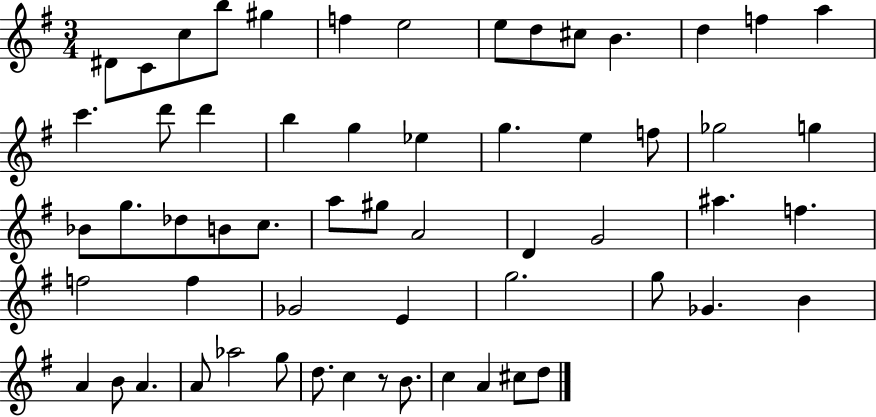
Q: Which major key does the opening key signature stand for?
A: G major